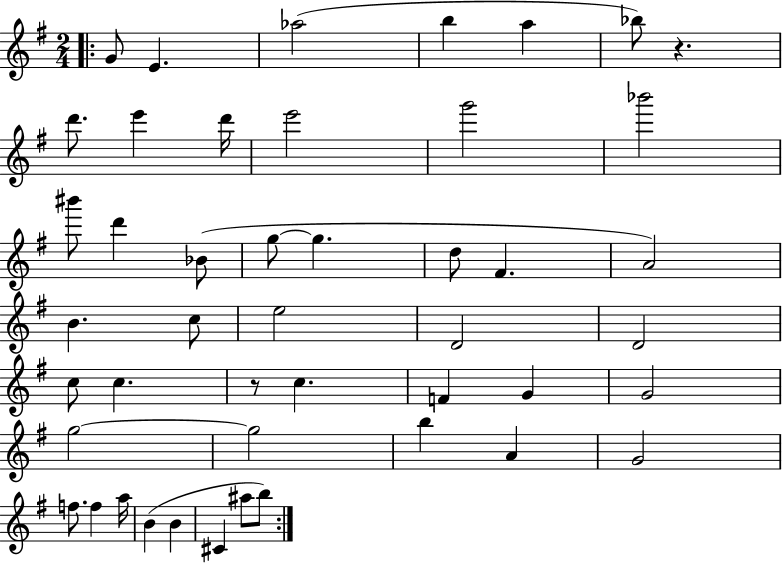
{
  \clef treble
  \numericTimeSignature
  \time 2/4
  \key g \major
  \repeat volta 2 { \bar ".|:" g'8 e'4. | aes''2( | b''4 a''4 | bes''8) r4. | \break d'''8. e'''4 d'''16 | e'''2 | g'''2 | bes'''2 | \break bis'''8 d'''4 bes'8( | g''8~ g''4. | d''8 fis'4. | a'2) | \break b'4. c''8 | e''2 | d'2 | d'2 | \break c''8 c''4. | r8 c''4. | f'4 g'4 | g'2 | \break g''2~ | g''2 | b''4 a'4 | g'2 | \break f''8. f''4 a''16 | b'4( b'4 | cis'4 ais''8 b''8) | }
}